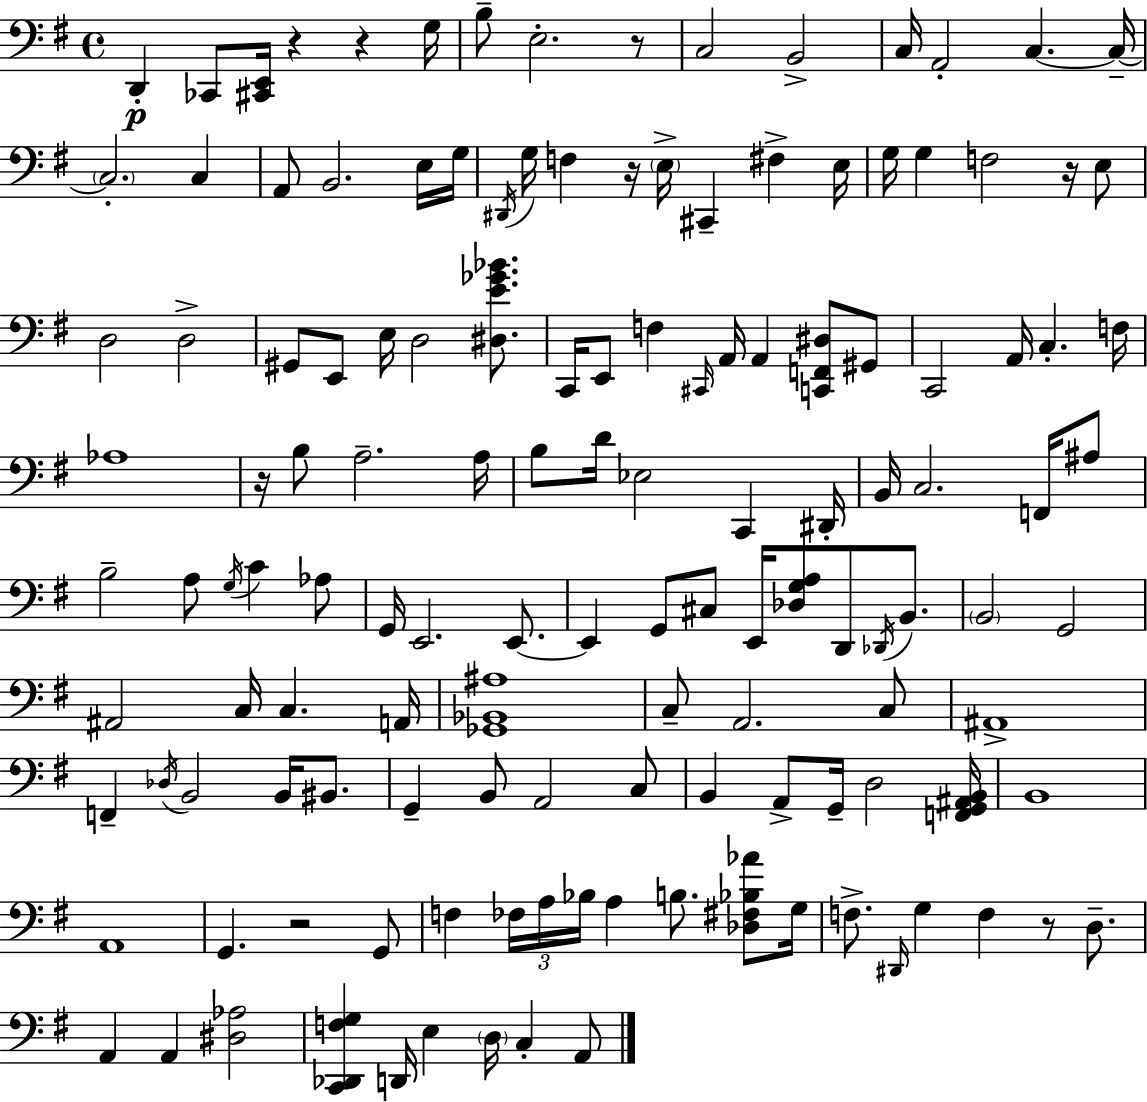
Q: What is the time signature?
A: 4/4